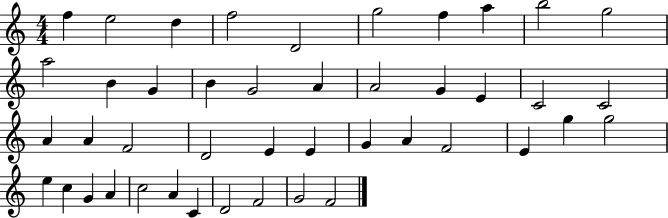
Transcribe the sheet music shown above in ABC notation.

X:1
T:
M:4/4
L:1/8
K:C
f2 e4 d2 | f4 D4 | g4 f2 a2 | b4 g4 |
a4 B2 G2 | B2 G4 A2 | A4 G2 E2 | C4 C4 |
A2 A2 F4 | D4 E2 E2 | G2 A2 F4 | E2 g2 g4 |
e2 c2 G2 A2 | c4 A2 C2 | D4 F4 | G4 F4 |]